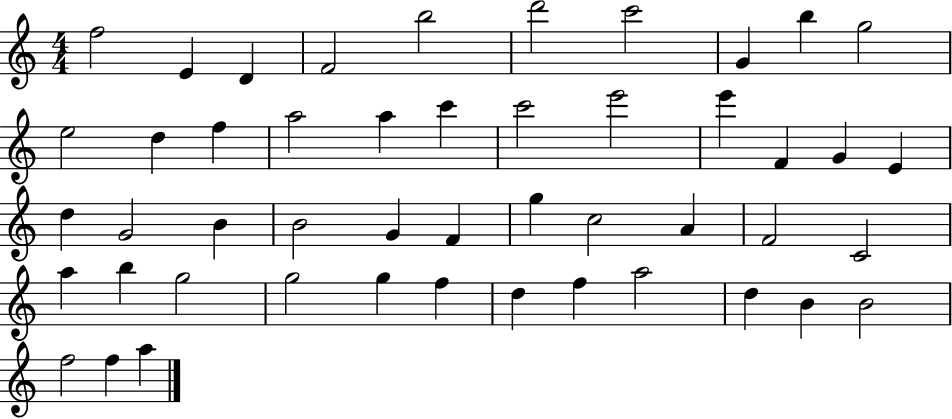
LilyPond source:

{
  \clef treble
  \numericTimeSignature
  \time 4/4
  \key c \major
  f''2 e'4 d'4 | f'2 b''2 | d'''2 c'''2 | g'4 b''4 g''2 | \break e''2 d''4 f''4 | a''2 a''4 c'''4 | c'''2 e'''2 | e'''4 f'4 g'4 e'4 | \break d''4 g'2 b'4 | b'2 g'4 f'4 | g''4 c''2 a'4 | f'2 c'2 | \break a''4 b''4 g''2 | g''2 g''4 f''4 | d''4 f''4 a''2 | d''4 b'4 b'2 | \break f''2 f''4 a''4 | \bar "|."
}